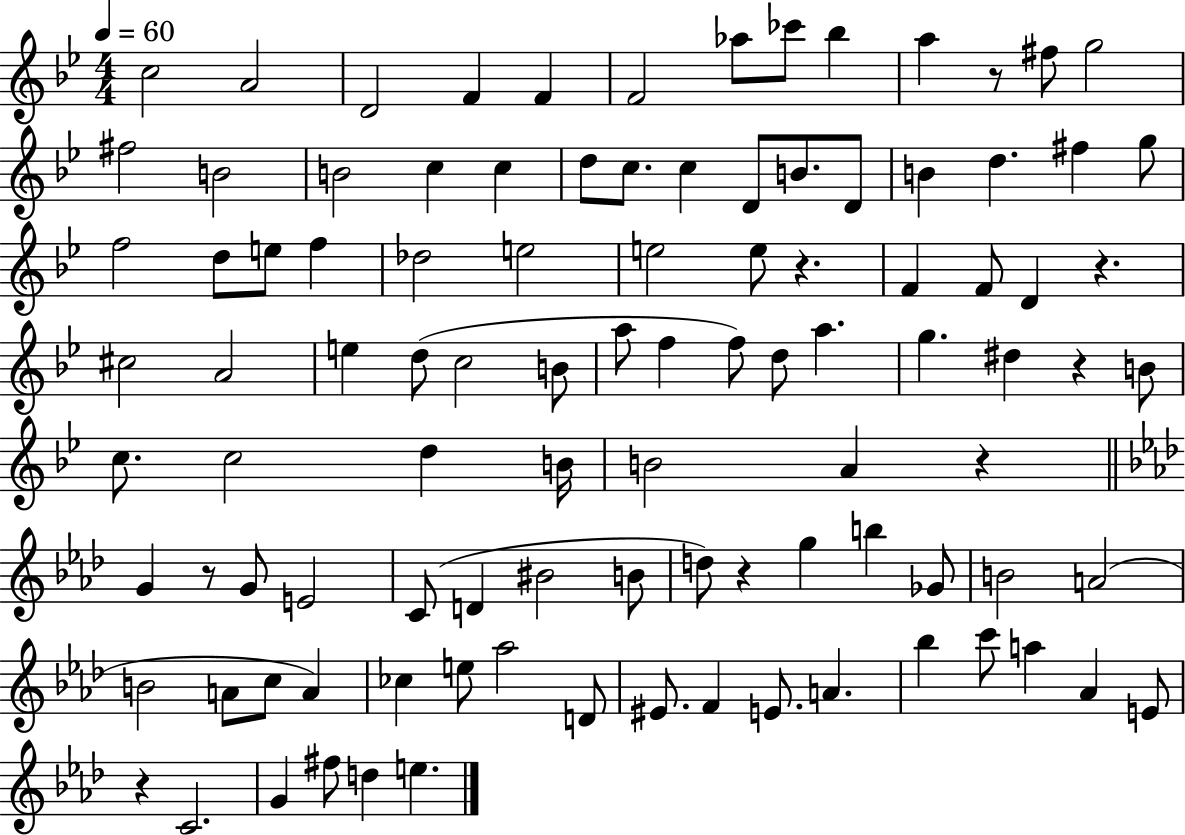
{
  \clef treble
  \numericTimeSignature
  \time 4/4
  \key bes \major
  \tempo 4 = 60
  c''2 a'2 | d'2 f'4 f'4 | f'2 aes''8 ces'''8 bes''4 | a''4 r8 fis''8 g''2 | \break fis''2 b'2 | b'2 c''4 c''4 | d''8 c''8. c''4 d'8 b'8. d'8 | b'4 d''4. fis''4 g''8 | \break f''2 d''8 e''8 f''4 | des''2 e''2 | e''2 e''8 r4. | f'4 f'8 d'4 r4. | \break cis''2 a'2 | e''4 d''8( c''2 b'8 | a''8 f''4 f''8) d''8 a''4. | g''4. dis''4 r4 b'8 | \break c''8. c''2 d''4 b'16 | b'2 a'4 r4 | \bar "||" \break \key f \minor g'4 r8 g'8 e'2 | c'8( d'4 bis'2 b'8 | d''8) r4 g''4 b''4 ges'8 | b'2 a'2( | \break b'2 a'8 c''8 a'4) | ces''4 e''8 aes''2 d'8 | eis'8. f'4 e'8. a'4. | bes''4 c'''8 a''4 aes'4 e'8 | \break r4 c'2. | g'4 fis''8 d''4 e''4. | \bar "|."
}